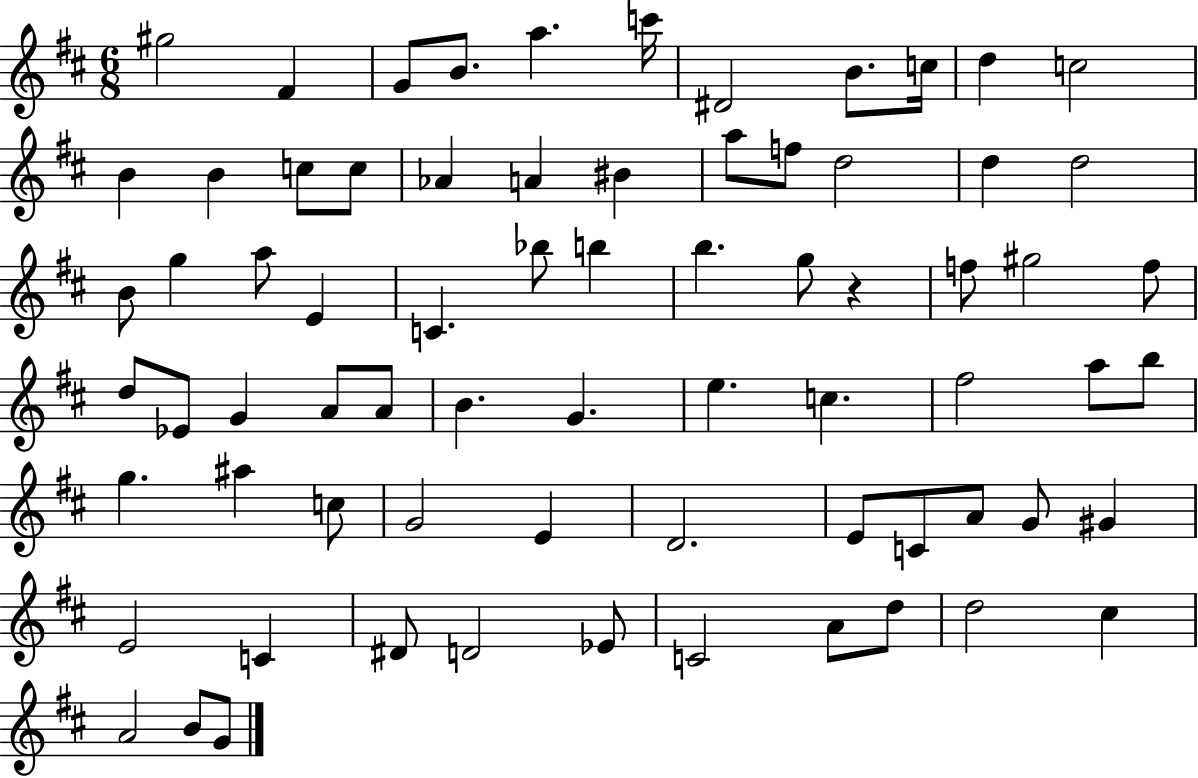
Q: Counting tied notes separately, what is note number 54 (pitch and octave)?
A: E4